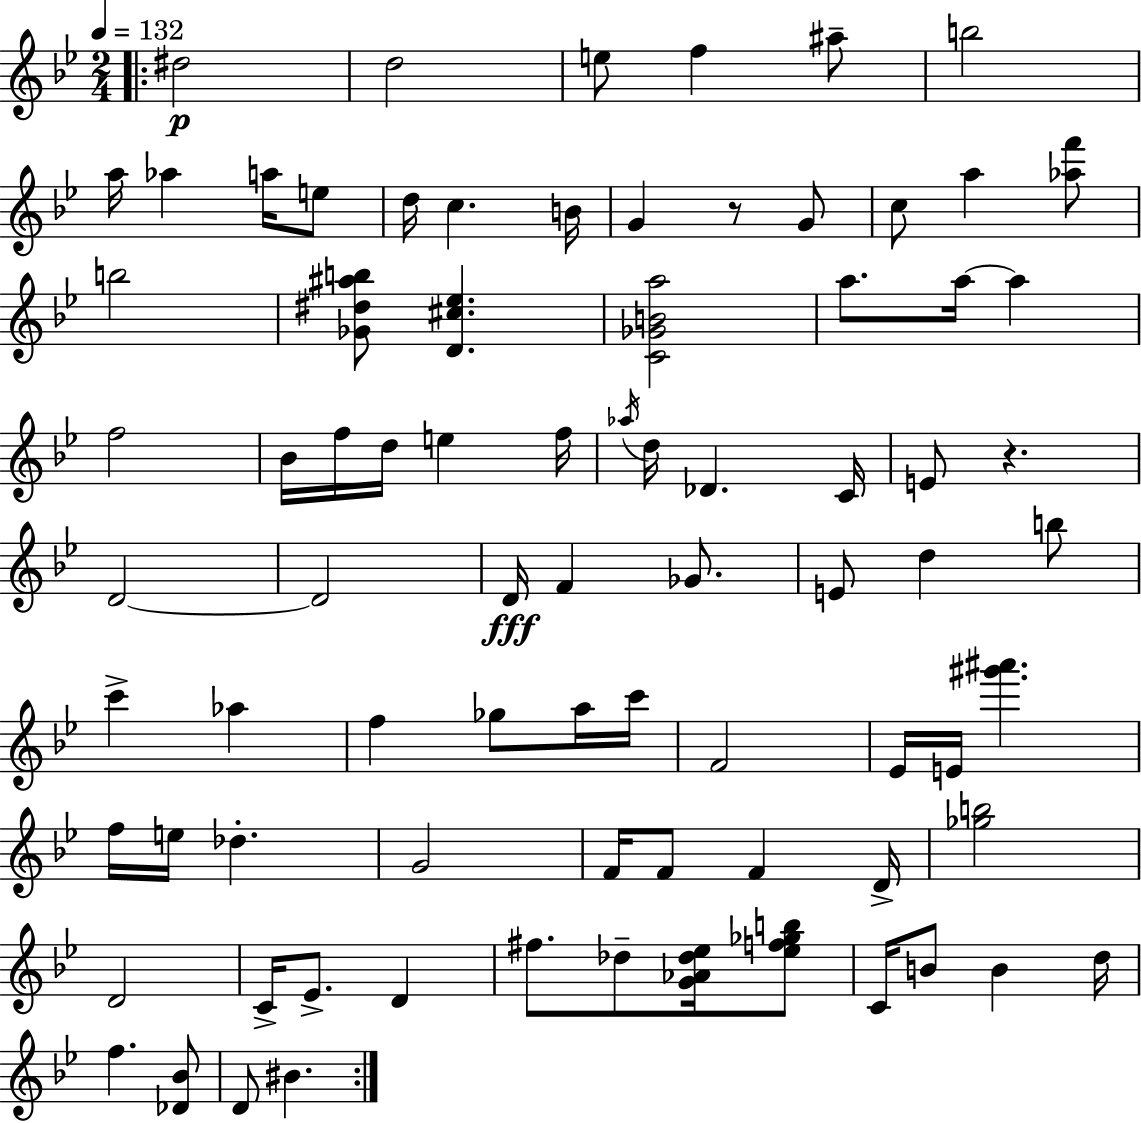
{
  \clef treble
  \numericTimeSignature
  \time 2/4
  \key bes \major
  \tempo 4 = 132
  \repeat volta 2 { \bar ".|:" dis''2\p | d''2 | e''8 f''4 ais''8-- | b''2 | \break a''16 aes''4 a''16 e''8 | d''16 c''4. b'16 | g'4 r8 g'8 | c''8 a''4 <aes'' f'''>8 | \break b''2 | <ges' dis'' ais'' b''>8 <d' cis'' ees''>4. | <c' ges' b' a''>2 | a''8. a''16~ a''4 | \break f''2 | bes'16 f''16 d''16 e''4 f''16 | \acciaccatura { aes''16 } d''16 des'4. c'16 | e'8 r4. | \break d'2~ | d'2 | d'16\fff f'4 ges'8. | e'8 d''4 b''8 | \break c'''4-> aes''4 | f''4 ges''8 a''16 c'''16 | f'2 | ees'16 e'16 <gis''' ais'''>4. | \break f''16 e''16 des''4.-. | g'2 | f'16 f'8 f'4 d'16-> | <ges'' b''>2 | \break d'2 | c'16-> ees'8.-> d'4 | fis''8. des''8-- <g' aes' des'' ees''>16 <ees'' f'' ges'' b''>8 | c'16 b'8 b'4 d''16 | \break f''4. <des' bes'>8 | d'8 bis'4. | }
}